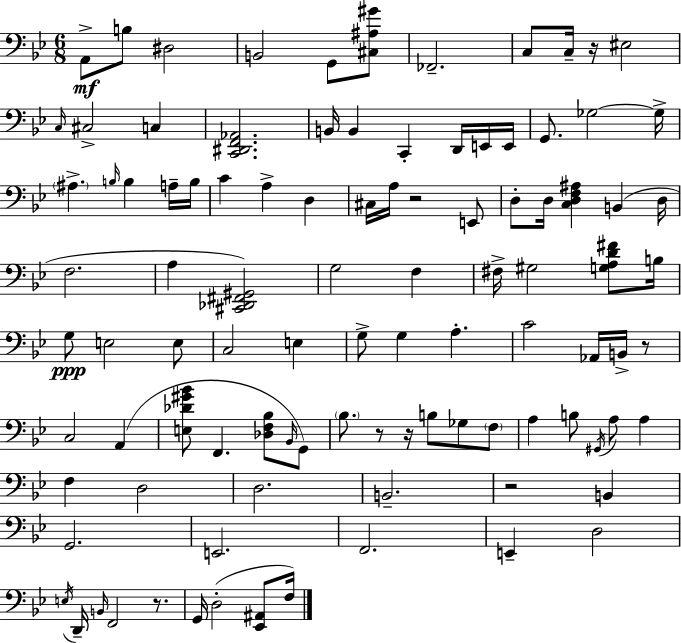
{
  \clef bass
  \numericTimeSignature
  \time 6/8
  \key g \minor
  a,8->\mf b8 dis2 | b,2 g,8 <cis ais gis'>8 | fes,2.-- | c8 c16-- r16 eis2 | \break \grace { c16 } cis2-> c4 | <c, dis, f, aes,>2. | b,16 b,4 c,4-. d,16 e,16 e,16 | g,8. ges2~ ges16-> | \break \parenthesize ais4.-> \grace { b16 } b4 a16-- b16 | c'4 a4-> d4 | cis16 a16 r2 e,8 | d8-. d16 <c d f ais>4 b,4( d16 | \break f2. | a4 <cis, des, fis, gis,>2) | g2 f4 | fis16-> gis2 <g a d' fis'>8 b16 | \break g8\ppp e2 e8 | c2 e4 | g8-> g4 a4.-. | c'2 aes,16 b,16-> r8 | \break c2 a,4( | <e des' gis' bes'>8 f,4. <des f bes>8 \grace { bes,16 } g,8) | \parenthesize bes8. r8 r16 b8 ges8 \parenthesize f8 | a4 b8 \acciaccatura { gis,16 } a8 a4 | \break f4 d2 | d2. | b,2.-- | r2 b,4 | \break g,2. | e,2. | f,2. | e,4-- d2 | \break \acciaccatura { e16 } d,16-- \grace { b,16 } f,2 r8. | g,16 d2-.( <ees, ais,>8 f16) | \bar "|."
}